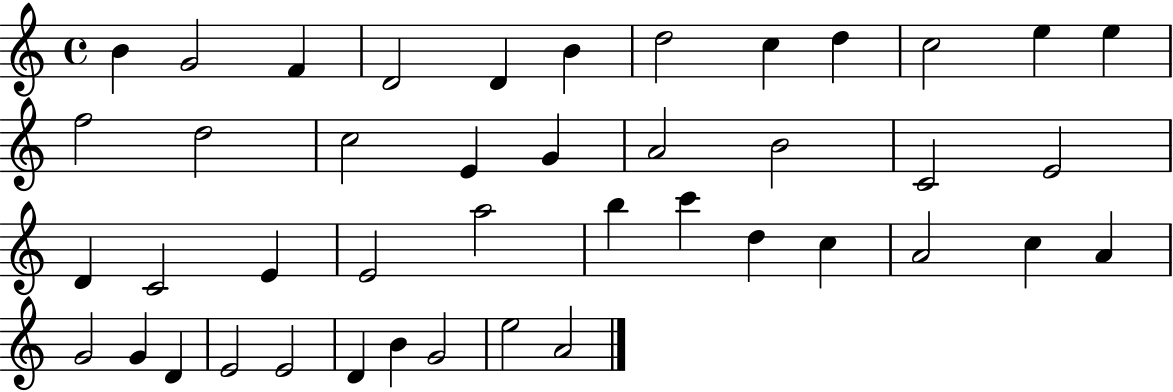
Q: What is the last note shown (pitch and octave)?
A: A4